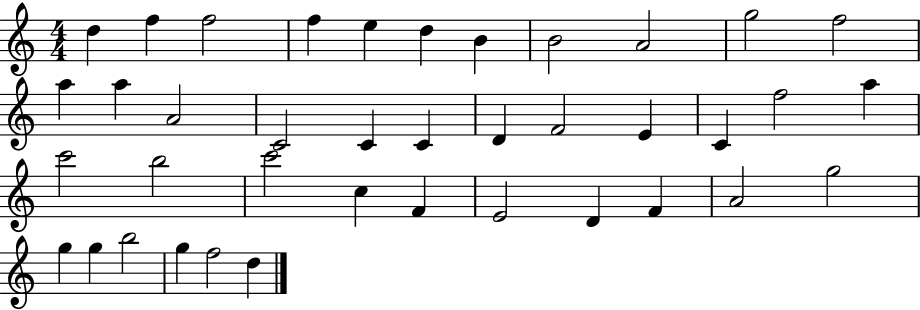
{
  \clef treble
  \numericTimeSignature
  \time 4/4
  \key c \major
  d''4 f''4 f''2 | f''4 e''4 d''4 b'4 | b'2 a'2 | g''2 f''2 | \break a''4 a''4 a'2 | c'2 c'4 c'4 | d'4 f'2 e'4 | c'4 f''2 a''4 | \break c'''2 b''2 | c'''2 c''4 f'4 | e'2 d'4 f'4 | a'2 g''2 | \break g''4 g''4 b''2 | g''4 f''2 d''4 | \bar "|."
}